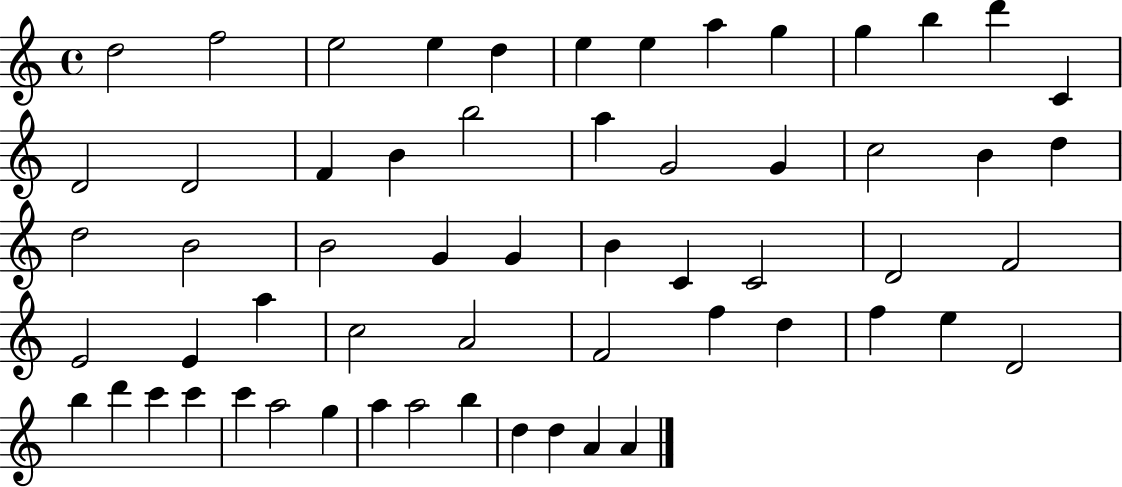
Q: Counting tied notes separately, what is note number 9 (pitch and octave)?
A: G5